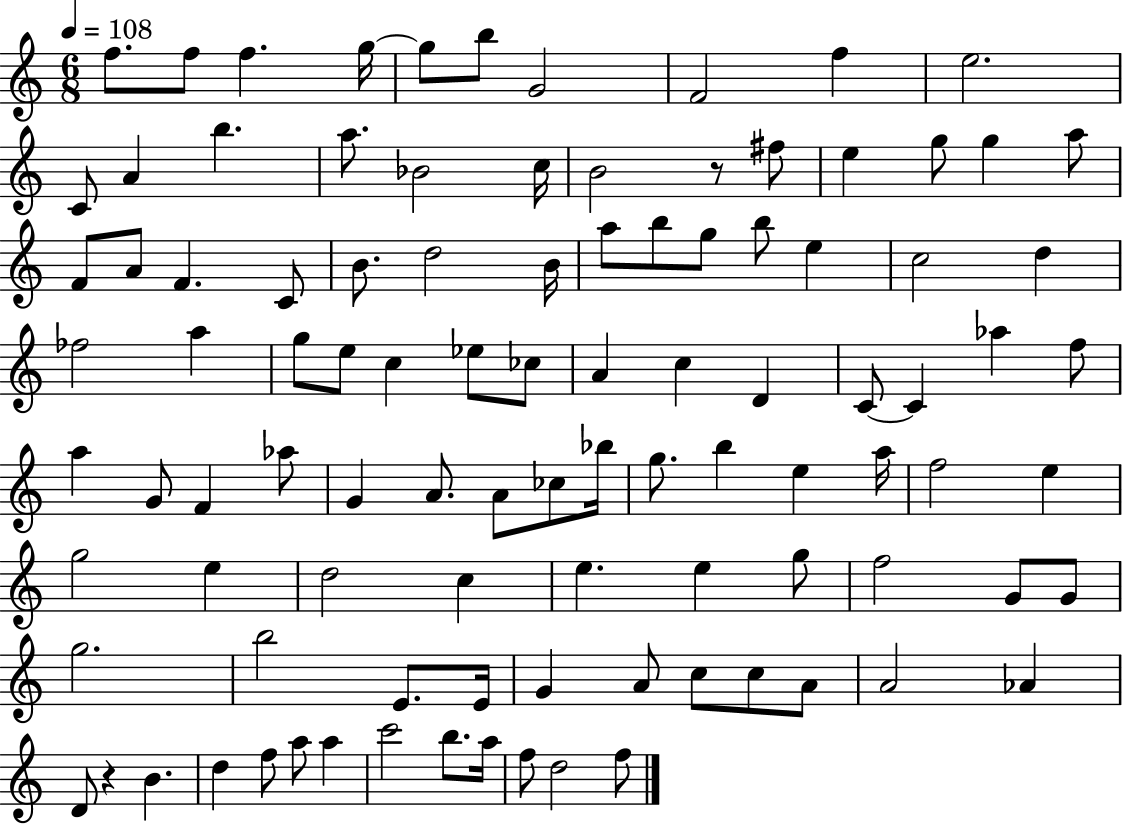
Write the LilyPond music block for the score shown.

{
  \clef treble
  \numericTimeSignature
  \time 6/8
  \key c \major
  \tempo 4 = 108
  f''8. f''8 f''4. g''16~ | g''8 b''8 g'2 | f'2 f''4 | e''2. | \break c'8 a'4 b''4. | a''8. bes'2 c''16 | b'2 r8 fis''8 | e''4 g''8 g''4 a''8 | \break f'8 a'8 f'4. c'8 | b'8. d''2 b'16 | a''8 b''8 g''8 b''8 e''4 | c''2 d''4 | \break fes''2 a''4 | g''8 e''8 c''4 ees''8 ces''8 | a'4 c''4 d'4 | c'8~ c'4 aes''4 f''8 | \break a''4 g'8 f'4 aes''8 | g'4 a'8. a'8 ces''8 bes''16 | g''8. b''4 e''4 a''16 | f''2 e''4 | \break g''2 e''4 | d''2 c''4 | e''4. e''4 g''8 | f''2 g'8 g'8 | \break g''2. | b''2 e'8. e'16 | g'4 a'8 c''8 c''8 a'8 | a'2 aes'4 | \break d'8 r4 b'4. | d''4 f''8 a''8 a''4 | c'''2 b''8. a''16 | f''8 d''2 f''8 | \break \bar "|."
}